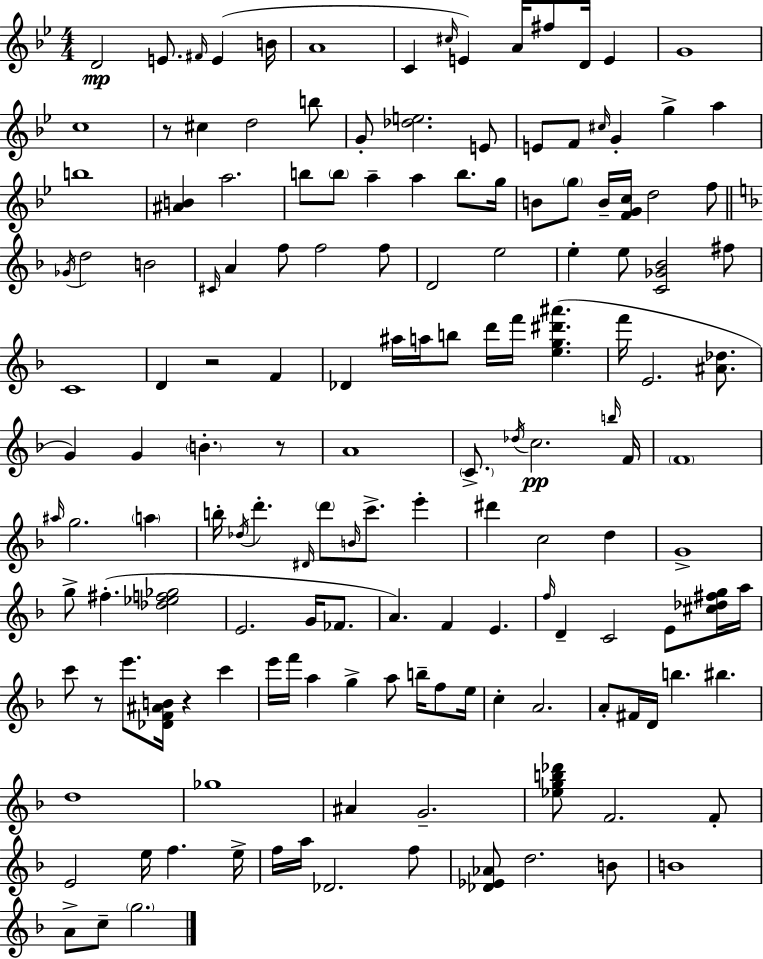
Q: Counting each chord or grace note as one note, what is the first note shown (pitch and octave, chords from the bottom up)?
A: D4